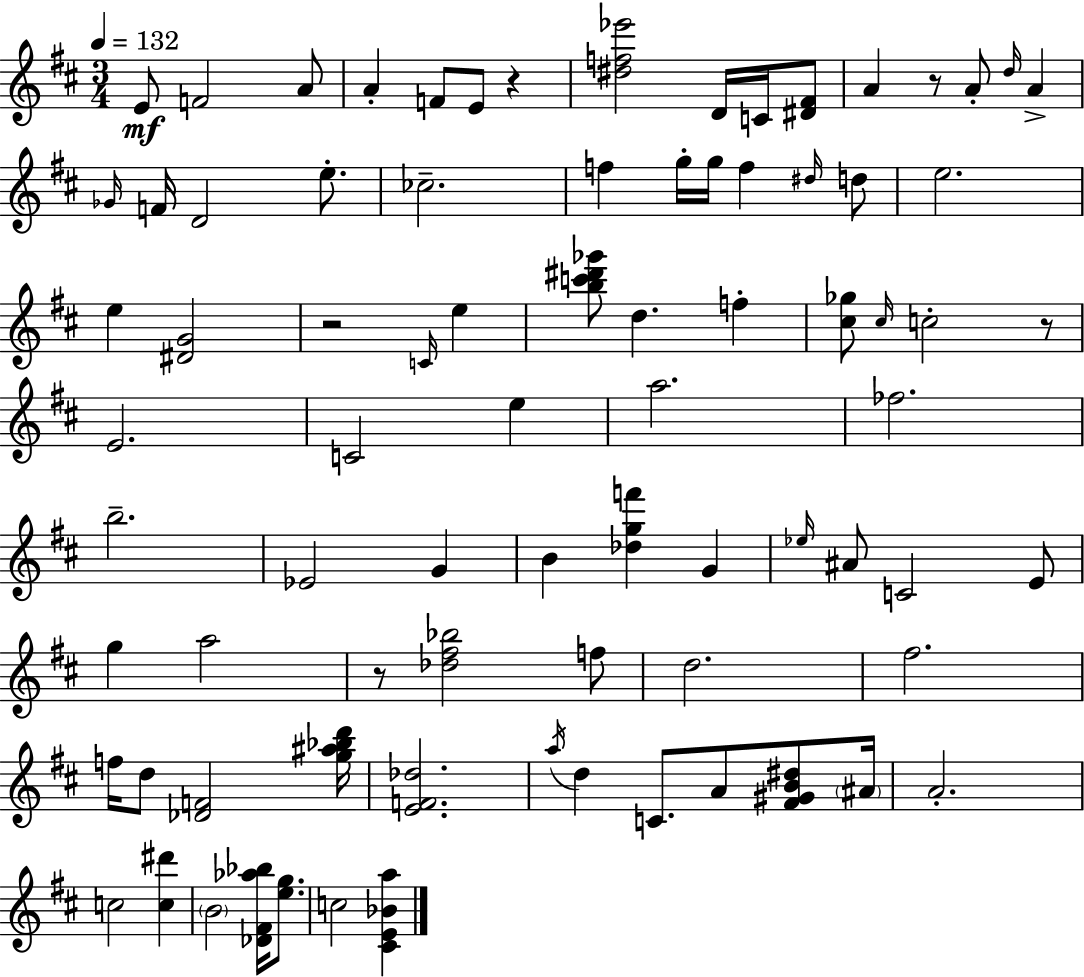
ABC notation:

X:1
T:
M:3/4
L:1/8
Q:1/4=132
K:D
!mf!E =F4 A | .A2 =F E z2 | [^d=f_e']4 =D/2 =C/2 [^D^F] | A2 z .A {d/2} !accent!A2 |
{_G/2} =F/2 D4 .e3/2 | !tenuto!_c6 | =f2 .g/2 g/2 =f2 {^d/2} =d | e6 |
e2 [^DG]4 | z4 {=C/2} e2 | [b=c'^d'_g'] =d3 .=f2 | [c_g] {c/2} .=c4 z |
E6 | =C4 e2 | a6 | _f6 |
!tenuto!b6 | _E4 G2 | B2 [_dg=f']2 G2 | {_e/2} ^A =C4 =E |
g2 a4 | z [_df_b]4 =f | d6 | f6 |
=f/2 d [_D=F]4 [g^a_b=d']/2 | [E=F_d]6 | {/a/2} d2 =C3/2 A [F^GB^d] ^A/2 | .A6 |
=c4 [=c^d']2 | B4 [_DF_a_b]/2 [eg]3/2 | =c4 [^CE_Ba]2 |]